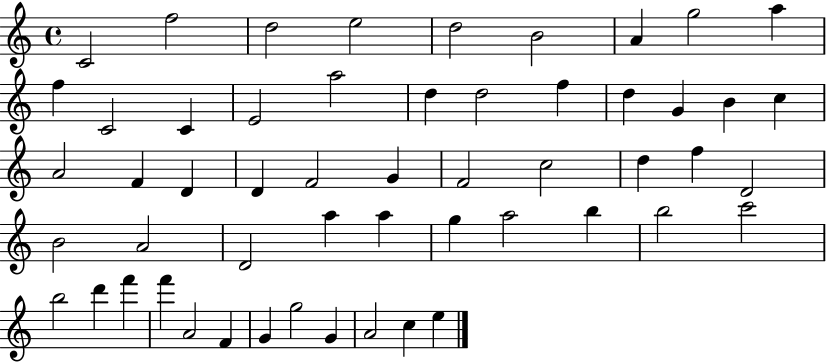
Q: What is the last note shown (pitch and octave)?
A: E5